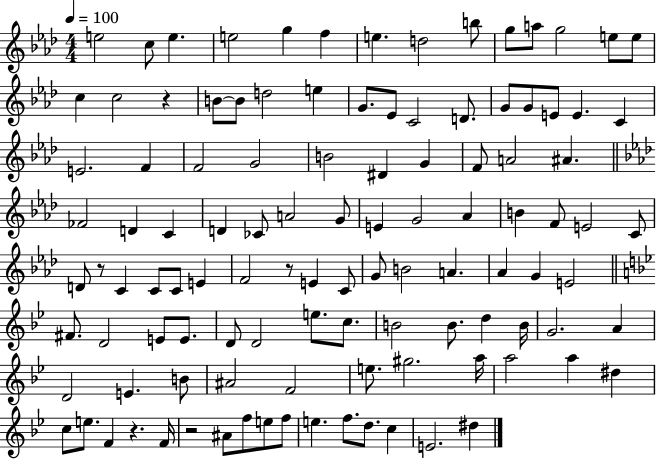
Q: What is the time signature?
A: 4/4